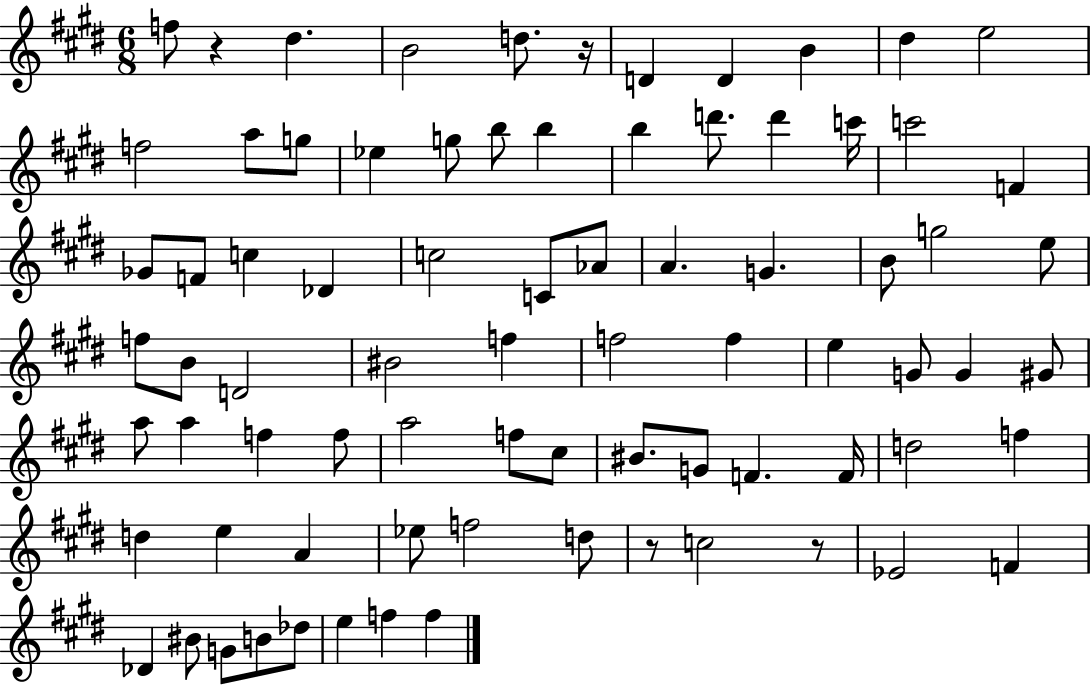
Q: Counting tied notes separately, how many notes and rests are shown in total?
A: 79